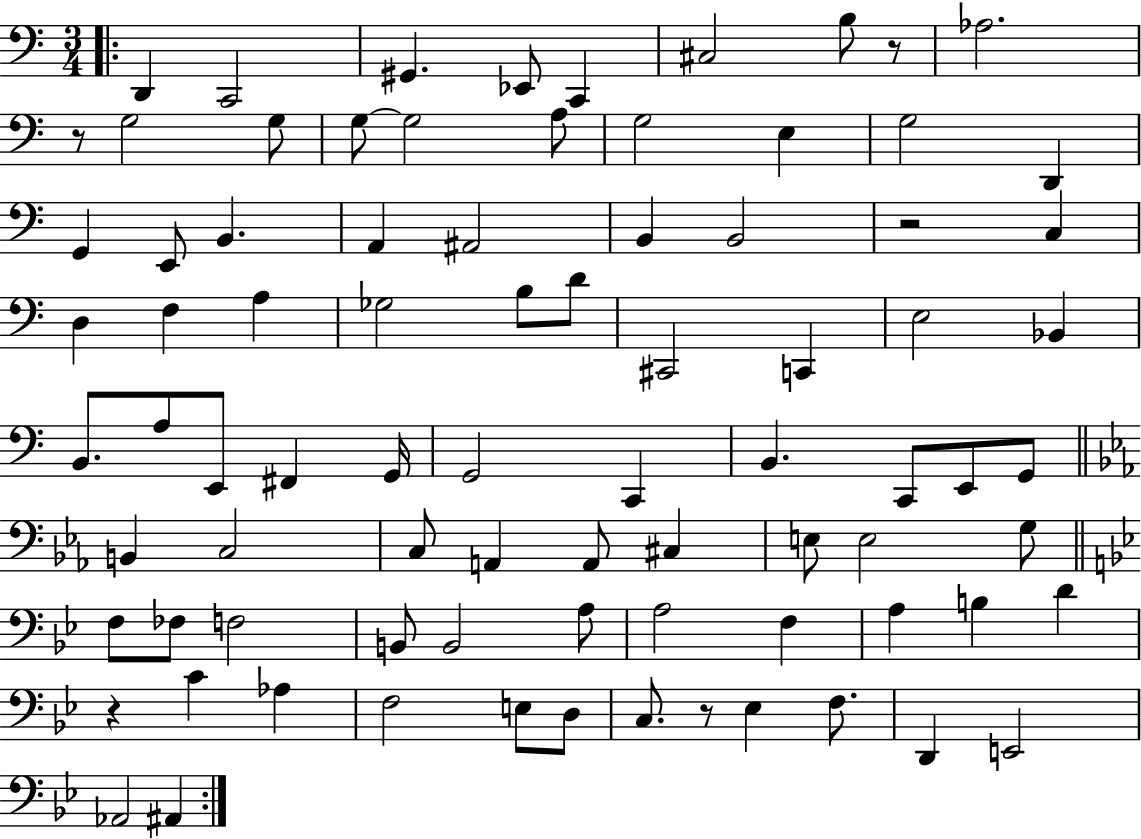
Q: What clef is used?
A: bass